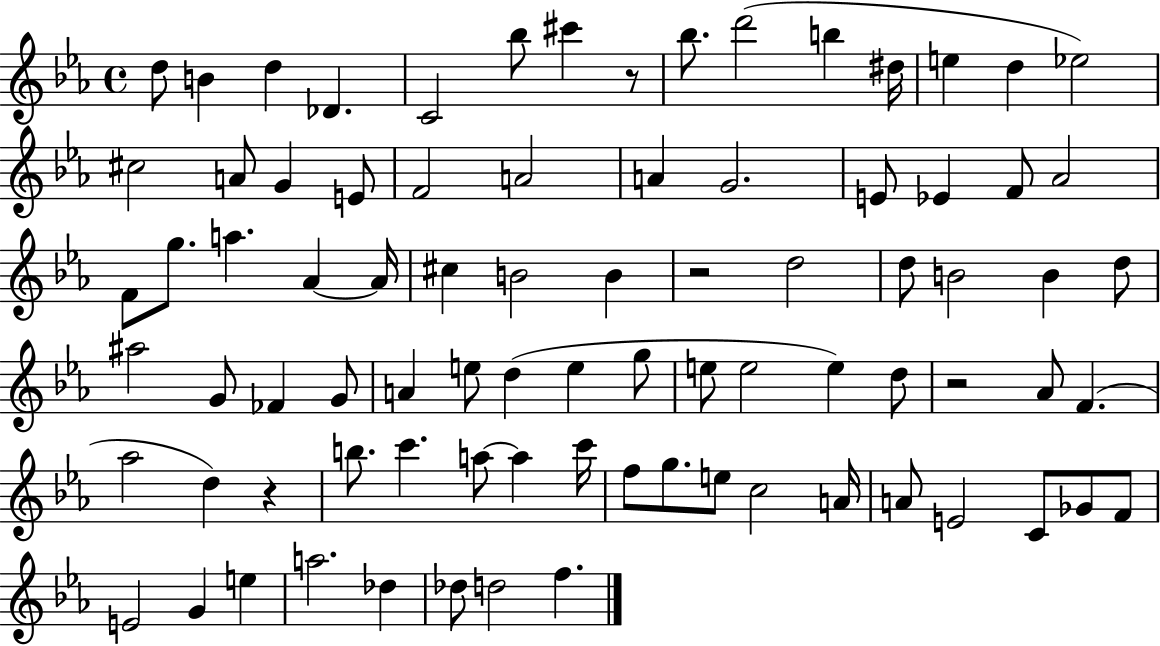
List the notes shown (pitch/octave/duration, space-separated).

D5/e B4/q D5/q Db4/q. C4/h Bb5/e C#6/q R/e Bb5/e. D6/h B5/q D#5/s E5/q D5/q Eb5/h C#5/h A4/e G4/q E4/e F4/h A4/h A4/q G4/h. E4/e Eb4/q F4/e Ab4/h F4/e G5/e. A5/q. Ab4/q Ab4/s C#5/q B4/h B4/q R/h D5/h D5/e B4/h B4/q D5/e A#5/h G4/e Fb4/q G4/e A4/q E5/e D5/q E5/q G5/e E5/e E5/h E5/q D5/e R/h Ab4/e F4/q. Ab5/h D5/q R/q B5/e. C6/q. A5/e A5/q C6/s F5/e G5/e. E5/e C5/h A4/s A4/e E4/h C4/e Gb4/e F4/e E4/h G4/q E5/q A5/h. Db5/q Db5/e D5/h F5/q.